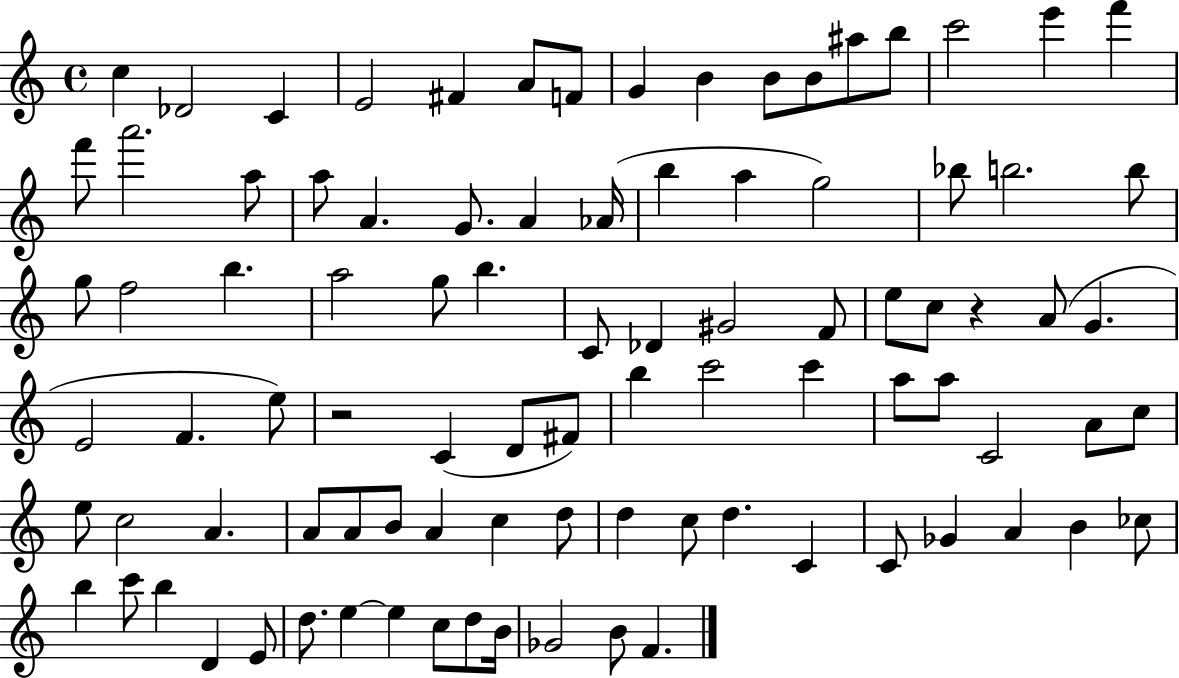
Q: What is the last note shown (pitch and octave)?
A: F4